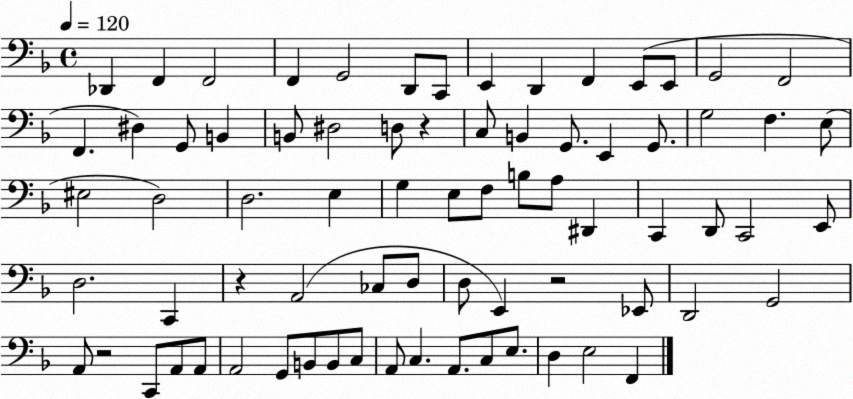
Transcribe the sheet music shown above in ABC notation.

X:1
T:
M:C
L:1/8
Q:1/4=120
K:F clef=bass
_D,,2 F,,2 F,,4 | F,,2 G,,4 D,, C,, | E,,2 D,,2 F,,2 (E,, E,, | G,,4 F,,4 |
F,,3 ^D,2) G,, =B,,2 | =B,, ^D,4 =D, z2 | C, =B,,2 G,,3/2 E,,2 G,,3/2 | G,4 F,3 (E, |
^E,4 D,4) | D,6 E,2 | G,2 E, F, =B, A, ^D,,2 | C,,2 D,, C,,4 E,, |
D,6 C,,2 | z2 (A,,4 _C, D, | D, E,,2) z4 _E,, | D,,4 G,,4 |
A,, z4 C,, A,, A,, | A,,4 G,, =B,, =B,, C, | A,, C,3 A,,3/2 C, E,3/2 | D,2 E,4 F,,2 |]